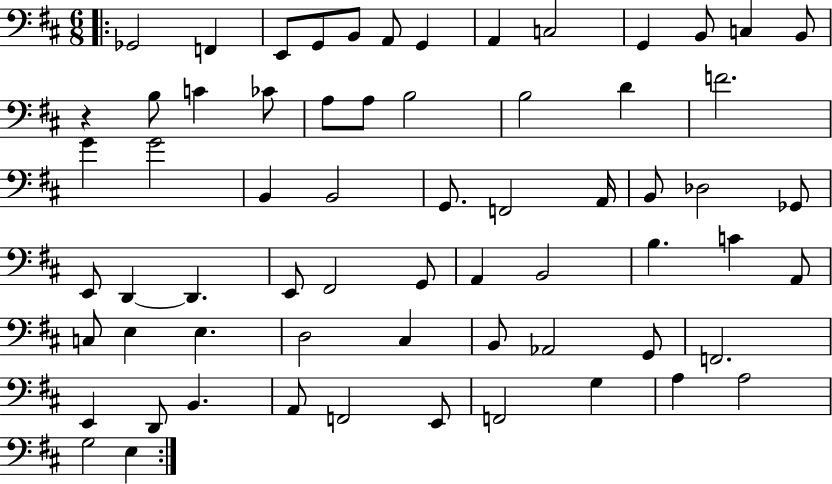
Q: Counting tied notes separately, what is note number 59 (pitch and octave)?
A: F2